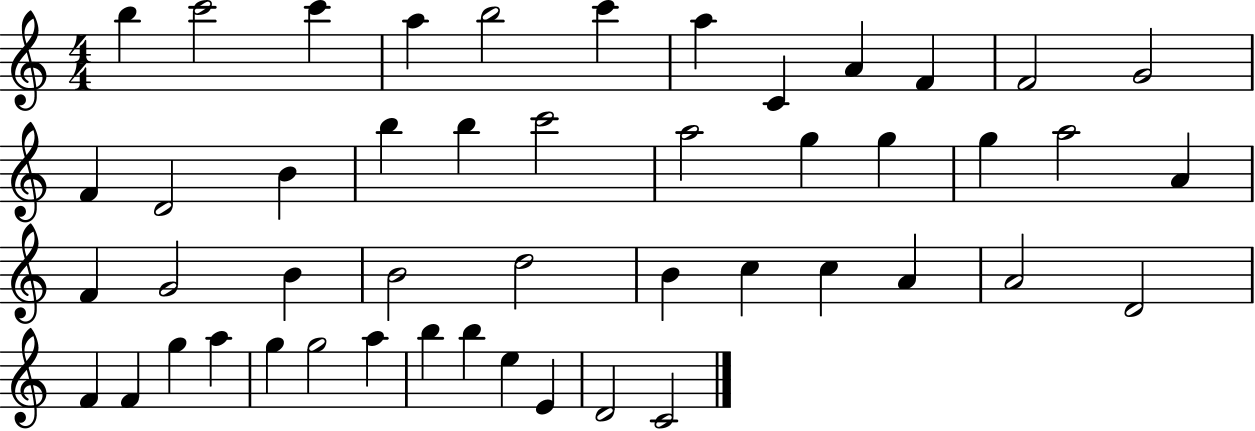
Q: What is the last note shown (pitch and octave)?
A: C4